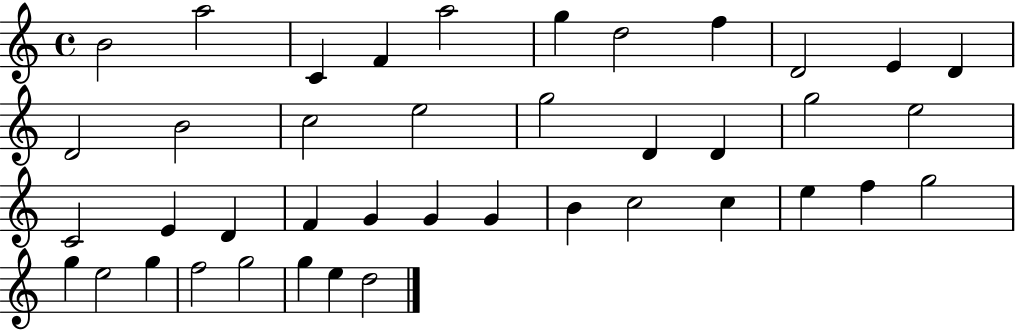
X:1
T:
M:C
L:1/8
K:C
B4 a4 | C2 F2 a4 | g2 d4 f2 | D4 E2 D2 |
D4 B4 | c4 e4 | g4 D2 D2 | g4 e4 |
C4 E2 D2 | F2 G2 G2 G2 | B2 c4 c2 | e2 f2 g4 |
g2 e4 g2 | f4 g4 | g2 e2 d4 |]